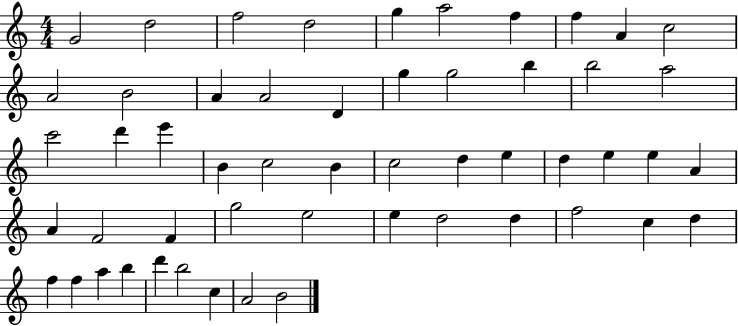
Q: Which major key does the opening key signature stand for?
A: C major